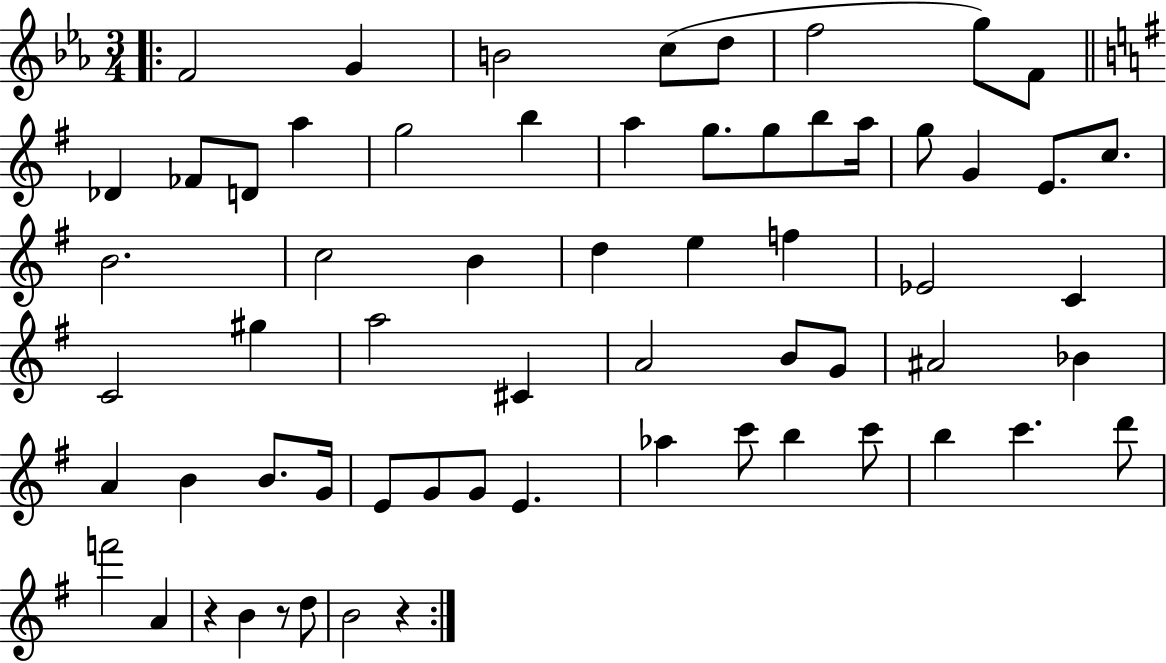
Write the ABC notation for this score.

X:1
T:
M:3/4
L:1/8
K:Eb
|: F4 G2 | =B4 (c d | f4 g) F ||
K:G
_D2 _F =D a2 | g4 b2 | a2 g3/2 g b a/2 | g G2 E3/2 c3/2 |
B6 | c4 B2 | d2 e2 =f2 | _E4 C2 |
C4 ^g2 | a4 ^C2 | A4 B G | ^A4 _B2 |
A2 B2 B3/2 G/2 | E G G E3 | _a2 c' b2 c' | b2 c'3 d' |
=f'4 A2 | z2 B2 z d | B4 z2 :|